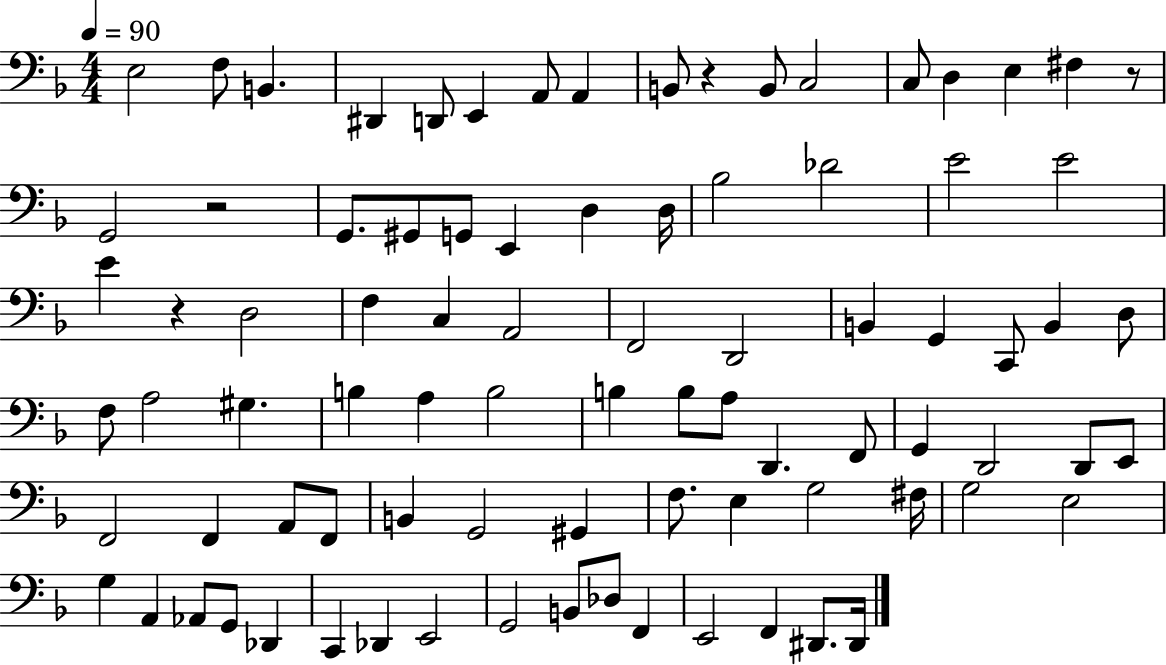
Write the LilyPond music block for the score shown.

{
  \clef bass
  \numericTimeSignature
  \time 4/4
  \key f \major
  \tempo 4 = 90
  e2 f8 b,4. | dis,4 d,8 e,4 a,8 a,4 | b,8 r4 b,8 c2 | c8 d4 e4 fis4 r8 | \break g,2 r2 | g,8. gis,8 g,8 e,4 d4 d16 | bes2 des'2 | e'2 e'2 | \break e'4 r4 d2 | f4 c4 a,2 | f,2 d,2 | b,4 g,4 c,8 b,4 d8 | \break f8 a2 gis4. | b4 a4 b2 | b4 b8 a8 d,4. f,8 | g,4 d,2 d,8 e,8 | \break f,2 f,4 a,8 f,8 | b,4 g,2 gis,4 | f8. e4 g2 fis16 | g2 e2 | \break g4 a,4 aes,8 g,8 des,4 | c,4 des,4 e,2 | g,2 b,8 des8 f,4 | e,2 f,4 dis,8. dis,16 | \break \bar "|."
}